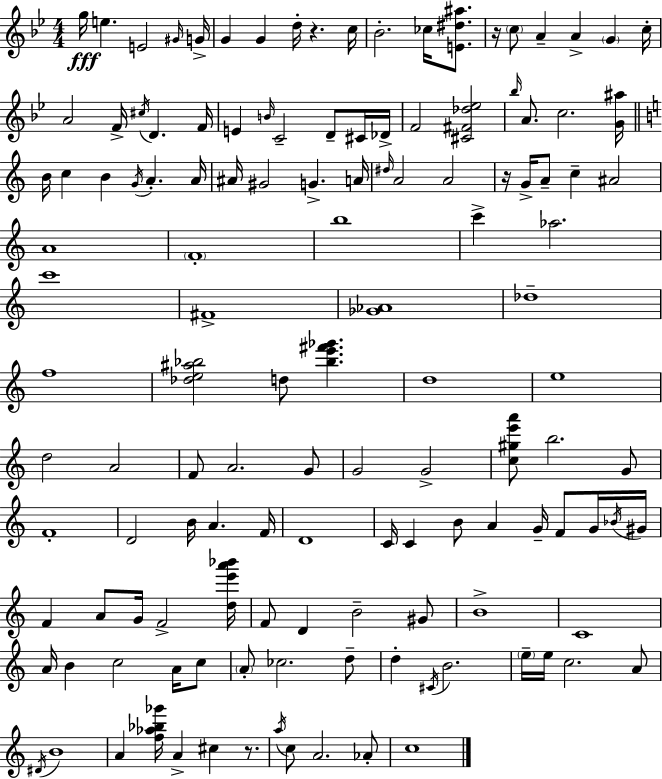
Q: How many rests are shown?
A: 4